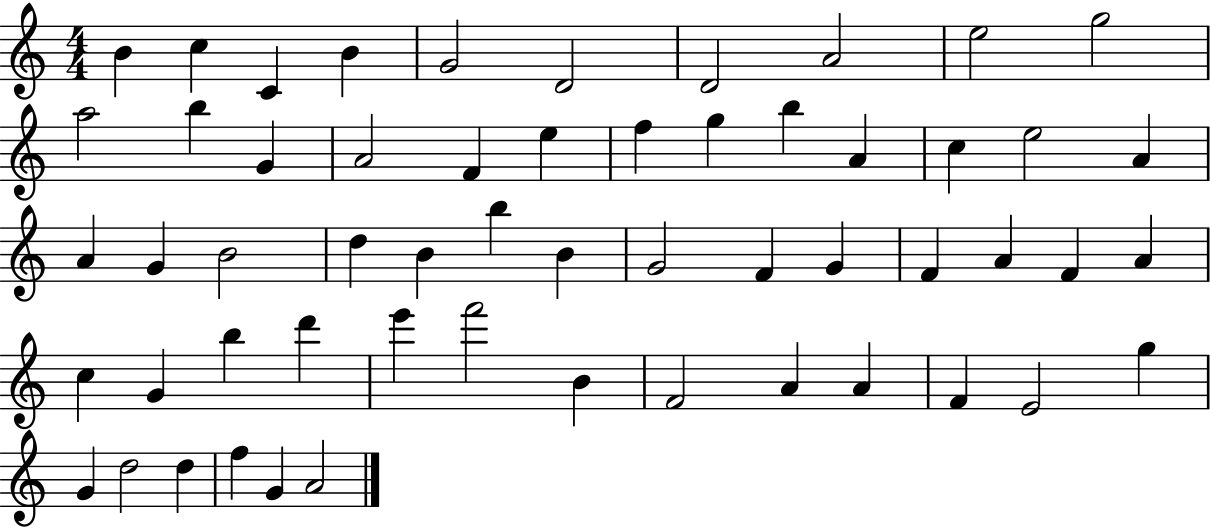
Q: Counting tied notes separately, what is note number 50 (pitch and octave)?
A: G5